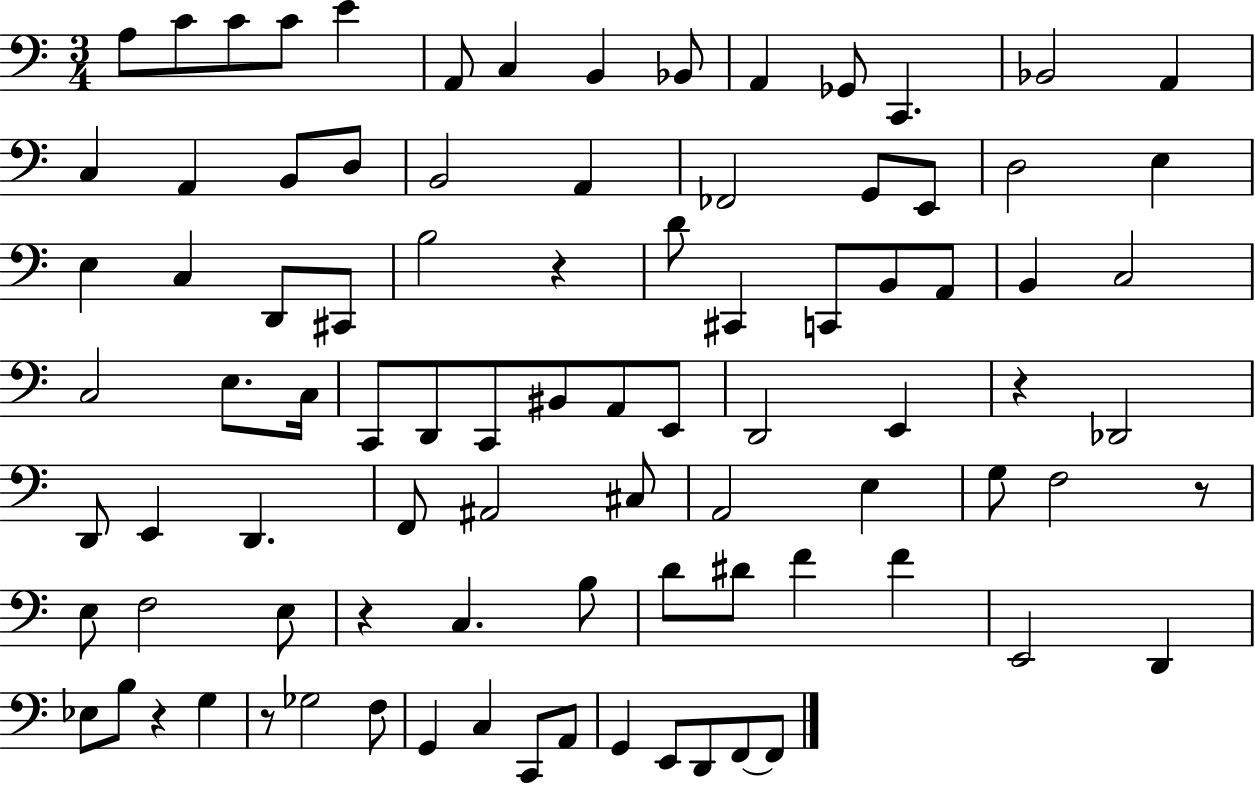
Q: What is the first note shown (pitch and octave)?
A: A3